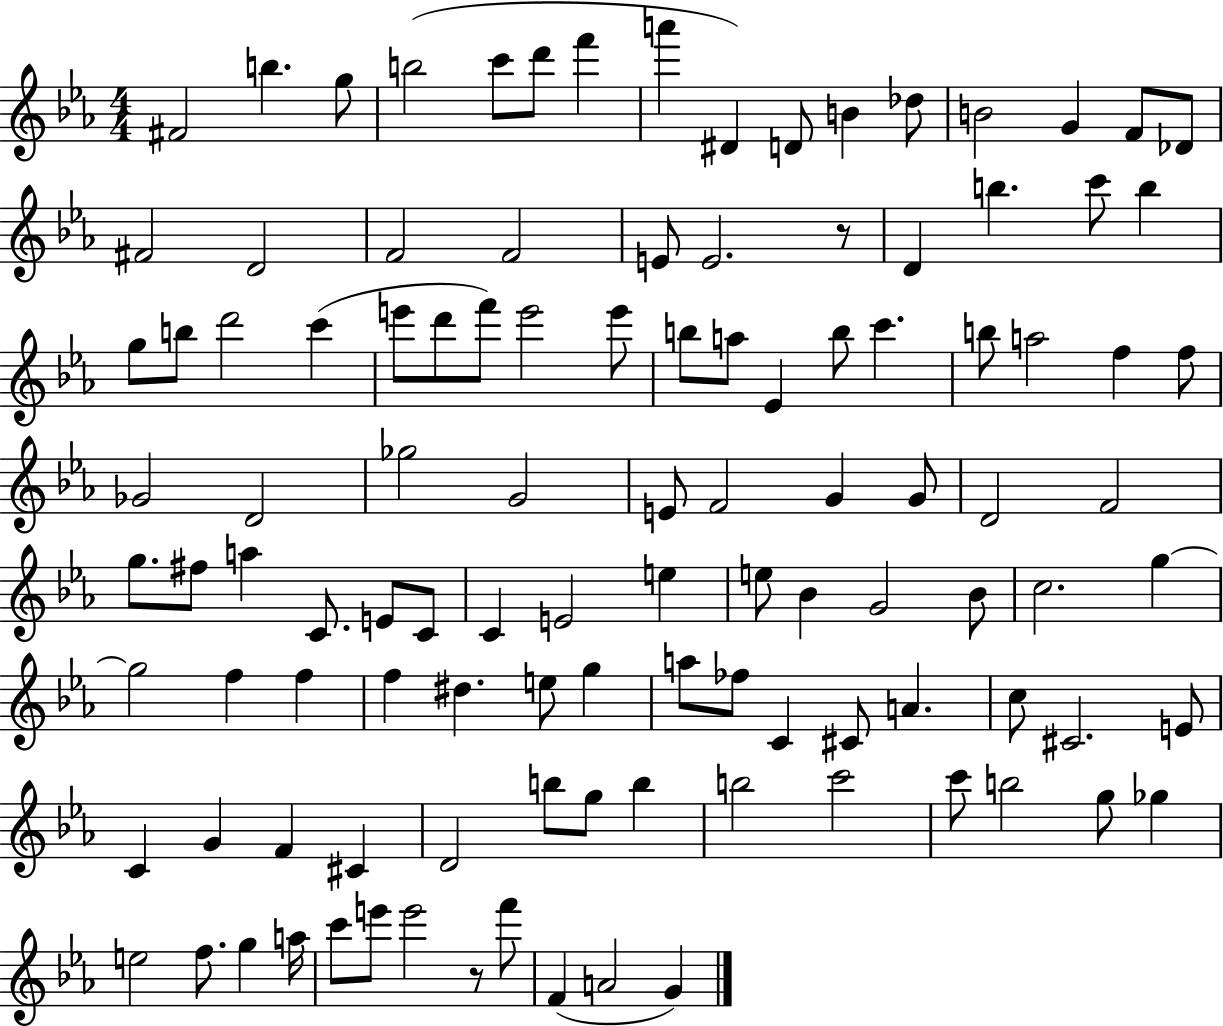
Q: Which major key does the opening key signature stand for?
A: Eb major